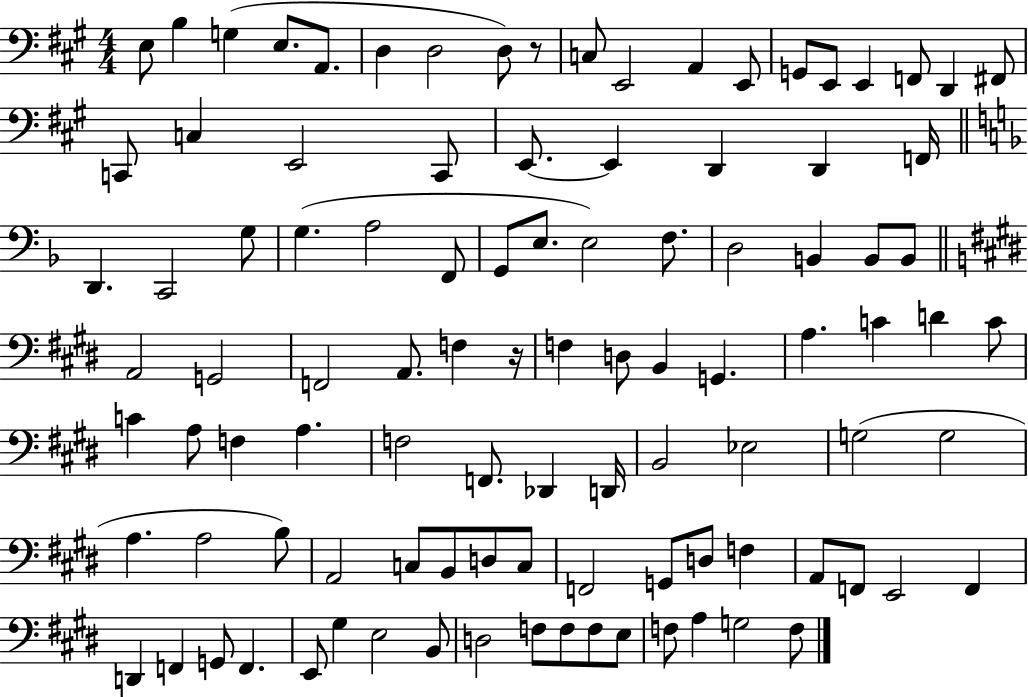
{
  \clef bass
  \numericTimeSignature
  \time 4/4
  \key a \major
  e8 b4 g4( e8. a,8. | d4 d2 d8) r8 | c8 e,2 a,4 e,8 | g,8 e,8 e,4 f,8 d,4 fis,8 | \break c,8 c4 e,2 c,8 | e,8.~ e,4 d,4 d,4 f,16 | \bar "||" \break \key f \major d,4. c,2 g8 | g4.( a2 f,8 | g,8 e8. e2) f8. | d2 b,4 b,8 b,8 | \break \bar "||" \break \key e \major a,2 g,2 | f,2 a,8. f4 r16 | f4 d8 b,4 g,4. | a4. c'4 d'4 c'8 | \break c'4 a8 f4 a4. | f2 f,8. des,4 d,16 | b,2 ees2 | g2( g2 | \break a4. a2 b8) | a,2 c8 b,8 d8 c8 | f,2 g,8 d8 f4 | a,8 f,8 e,2 f,4 | \break d,4 f,4 g,8 f,4. | e,8 gis4 e2 b,8 | d2 f8 f8 f8 e8 | f8 a4 g2 f8 | \break \bar "|."
}